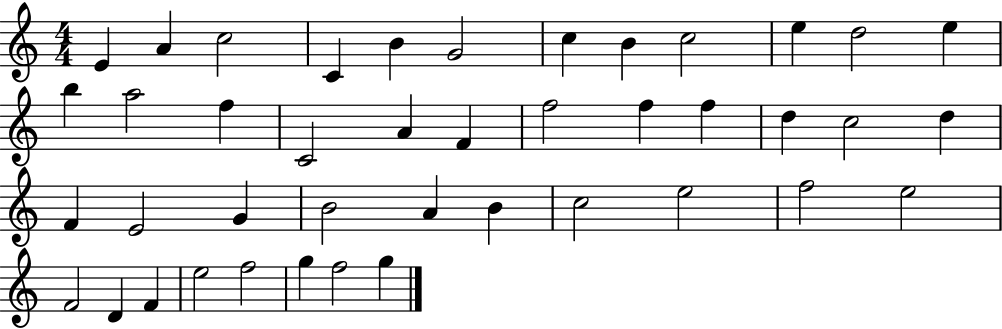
E4/q A4/q C5/h C4/q B4/q G4/h C5/q B4/q C5/h E5/q D5/h E5/q B5/q A5/h F5/q C4/h A4/q F4/q F5/h F5/q F5/q D5/q C5/h D5/q F4/q E4/h G4/q B4/h A4/q B4/q C5/h E5/h F5/h E5/h F4/h D4/q F4/q E5/h F5/h G5/q F5/h G5/q